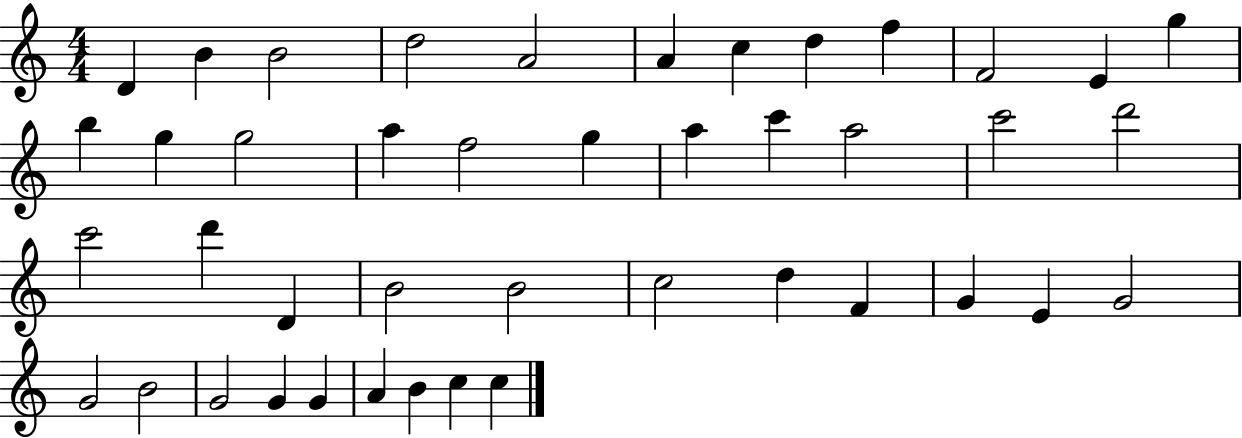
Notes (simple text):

D4/q B4/q B4/h D5/h A4/h A4/q C5/q D5/q F5/q F4/h E4/q G5/q B5/q G5/q G5/h A5/q F5/h G5/q A5/q C6/q A5/h C6/h D6/h C6/h D6/q D4/q B4/h B4/h C5/h D5/q F4/q G4/q E4/q G4/h G4/h B4/h G4/h G4/q G4/q A4/q B4/q C5/q C5/q